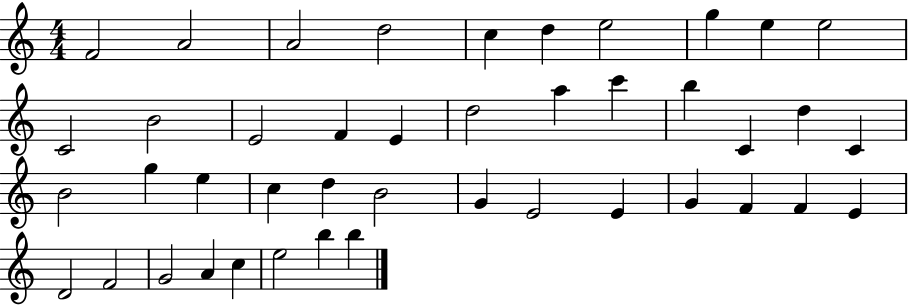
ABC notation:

X:1
T:
M:4/4
L:1/8
K:C
F4 A4 | A4 d4 | c2 d2 e4 | g2 e2 e4 |
C4 B4 | E4 F2 E2 | d4 a2 c'2 | b2 C2 d2 C2 |
B4 g2 e2 | c2 d2 B4 | G2 E4 E2 | G2 F2 F2 E2 |
D4 F4 | G4 A2 c2 | e4 b2 b2 |]